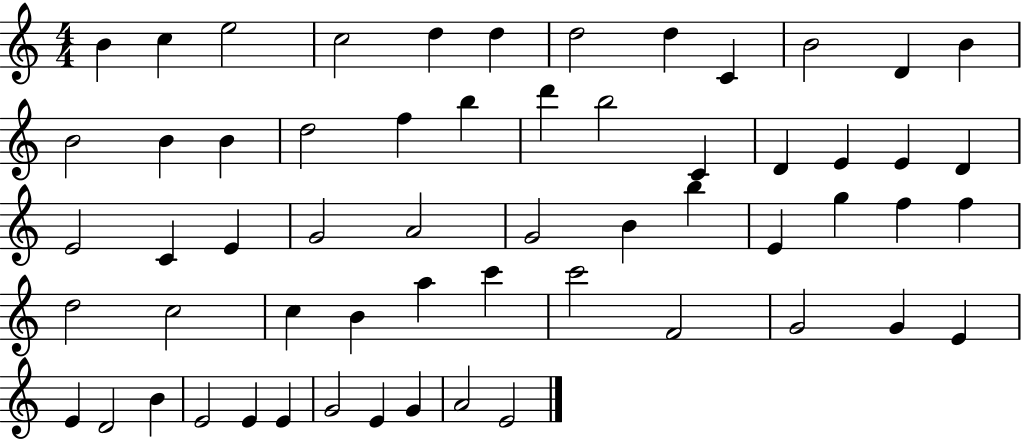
{
  \clef treble
  \numericTimeSignature
  \time 4/4
  \key c \major
  b'4 c''4 e''2 | c''2 d''4 d''4 | d''2 d''4 c'4 | b'2 d'4 b'4 | \break b'2 b'4 b'4 | d''2 f''4 b''4 | d'''4 b''2 c'4 | d'4 e'4 e'4 d'4 | \break e'2 c'4 e'4 | g'2 a'2 | g'2 b'4 b''4 | e'4 g''4 f''4 f''4 | \break d''2 c''2 | c''4 b'4 a''4 c'''4 | c'''2 f'2 | g'2 g'4 e'4 | \break e'4 d'2 b'4 | e'2 e'4 e'4 | g'2 e'4 g'4 | a'2 e'2 | \break \bar "|."
}